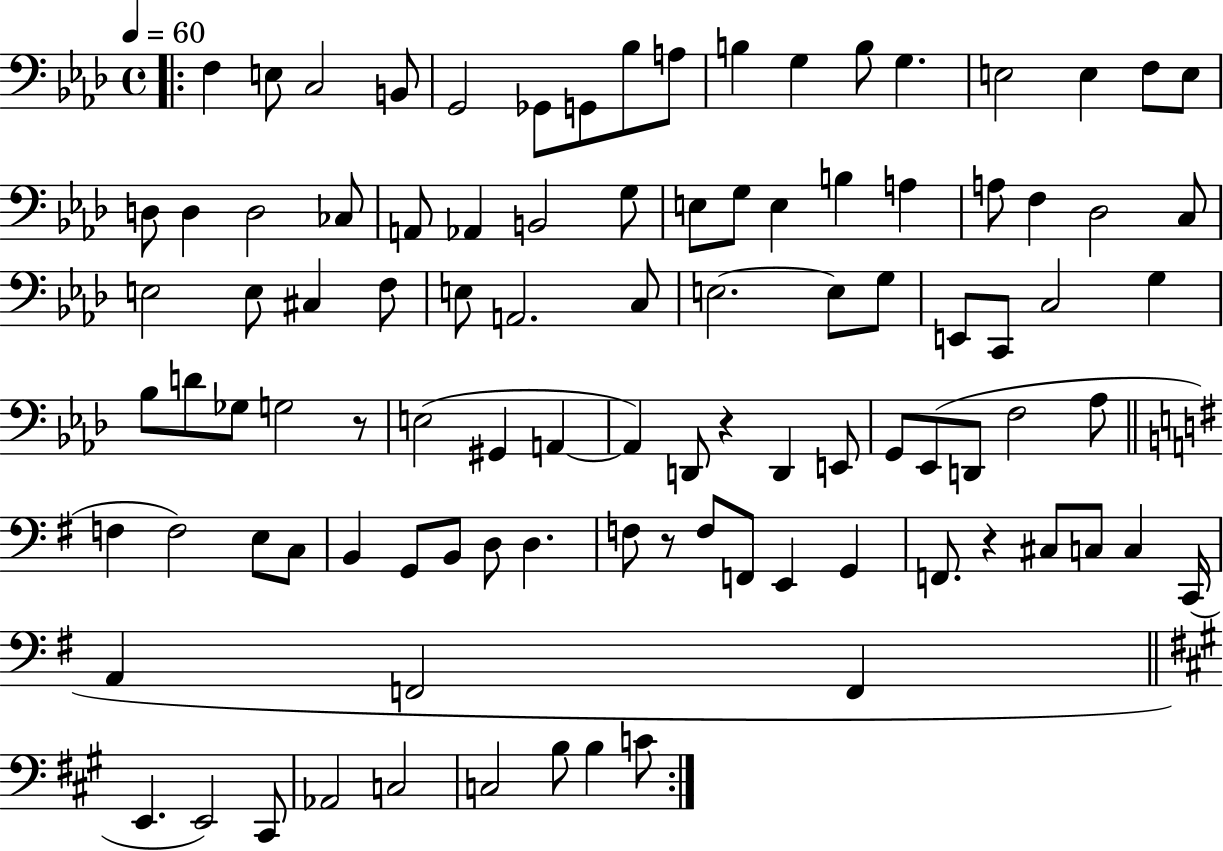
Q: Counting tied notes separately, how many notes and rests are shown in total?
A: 99